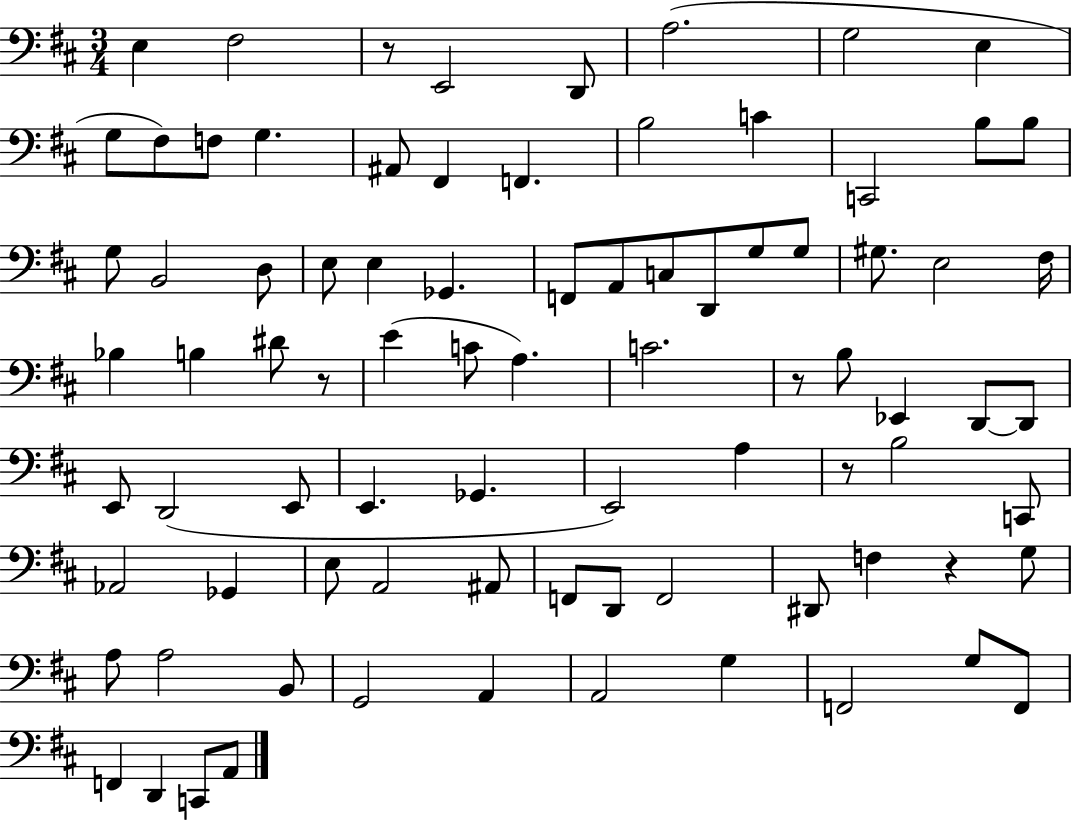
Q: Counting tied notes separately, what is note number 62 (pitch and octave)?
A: F2